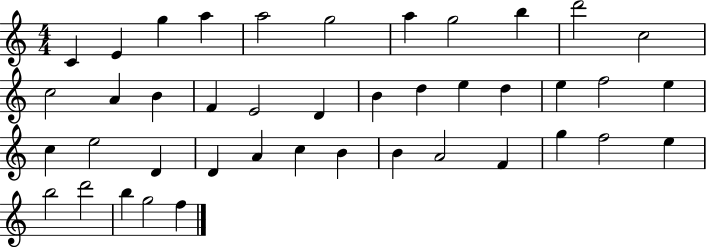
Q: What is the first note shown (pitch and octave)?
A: C4